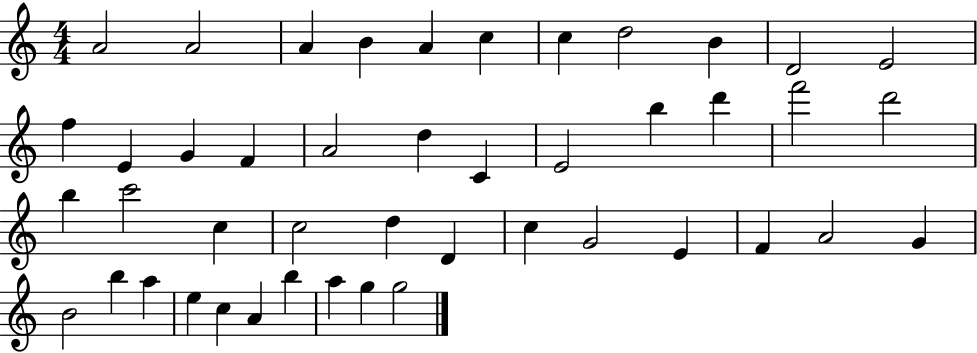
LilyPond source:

{
  \clef treble
  \numericTimeSignature
  \time 4/4
  \key c \major
  a'2 a'2 | a'4 b'4 a'4 c''4 | c''4 d''2 b'4 | d'2 e'2 | \break f''4 e'4 g'4 f'4 | a'2 d''4 c'4 | e'2 b''4 d'''4 | f'''2 d'''2 | \break b''4 c'''2 c''4 | c''2 d''4 d'4 | c''4 g'2 e'4 | f'4 a'2 g'4 | \break b'2 b''4 a''4 | e''4 c''4 a'4 b''4 | a''4 g''4 g''2 | \bar "|."
}